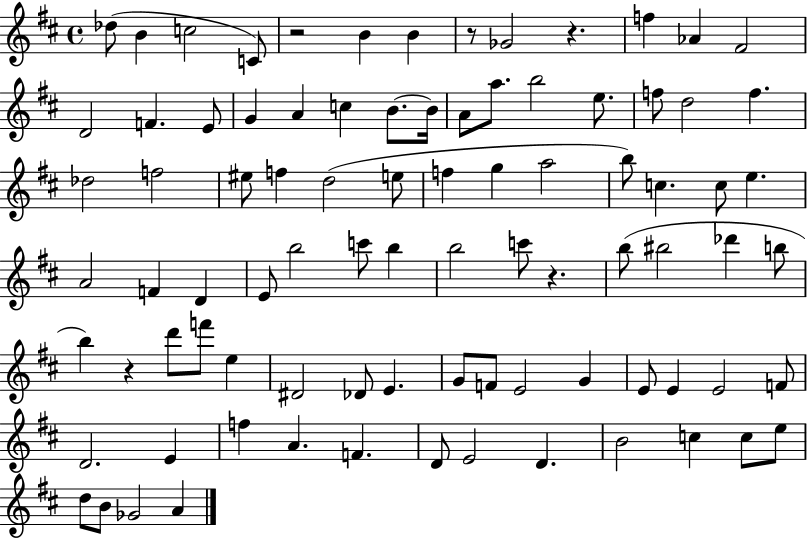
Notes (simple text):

Db5/e B4/q C5/h C4/e R/h B4/q B4/q R/e Gb4/h R/q. F5/q Ab4/q F#4/h D4/h F4/q. E4/e G4/q A4/q C5/q B4/e. B4/s A4/e A5/e. B5/h E5/e. F5/e D5/h F5/q. Db5/h F5/h E#5/e F5/q D5/h E5/e F5/q G5/q A5/h B5/e C5/q. C5/e E5/q. A4/h F4/q D4/q E4/e B5/h C6/e B5/q B5/h C6/e R/q. B5/e B#5/h Db6/q B5/e B5/q R/q D6/e F6/e E5/q D#4/h Db4/e E4/q. G4/e F4/e E4/h G4/q E4/e E4/q E4/h F4/e D4/h. E4/q F5/q A4/q. F4/q. D4/e E4/h D4/q. B4/h C5/q C5/e E5/e D5/e B4/e Gb4/h A4/q